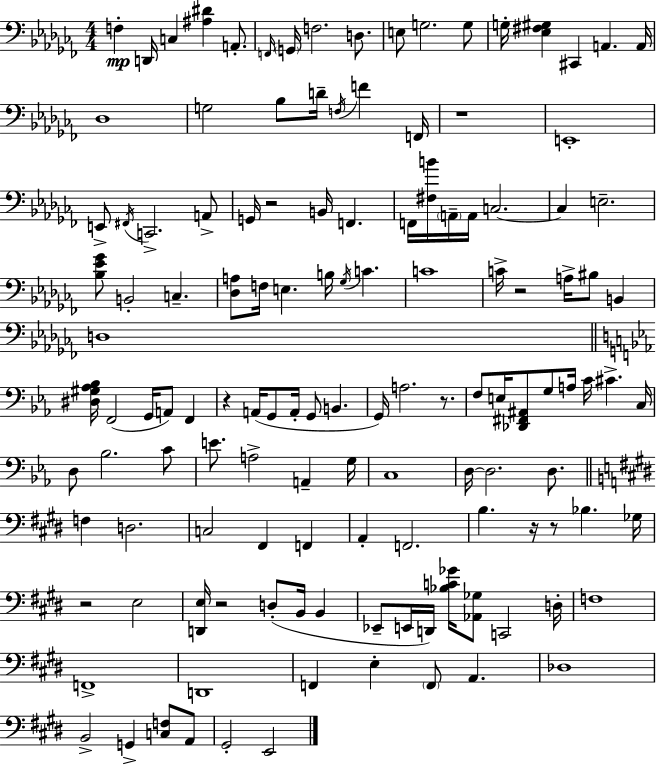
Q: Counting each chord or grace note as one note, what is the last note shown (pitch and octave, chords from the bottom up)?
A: E2